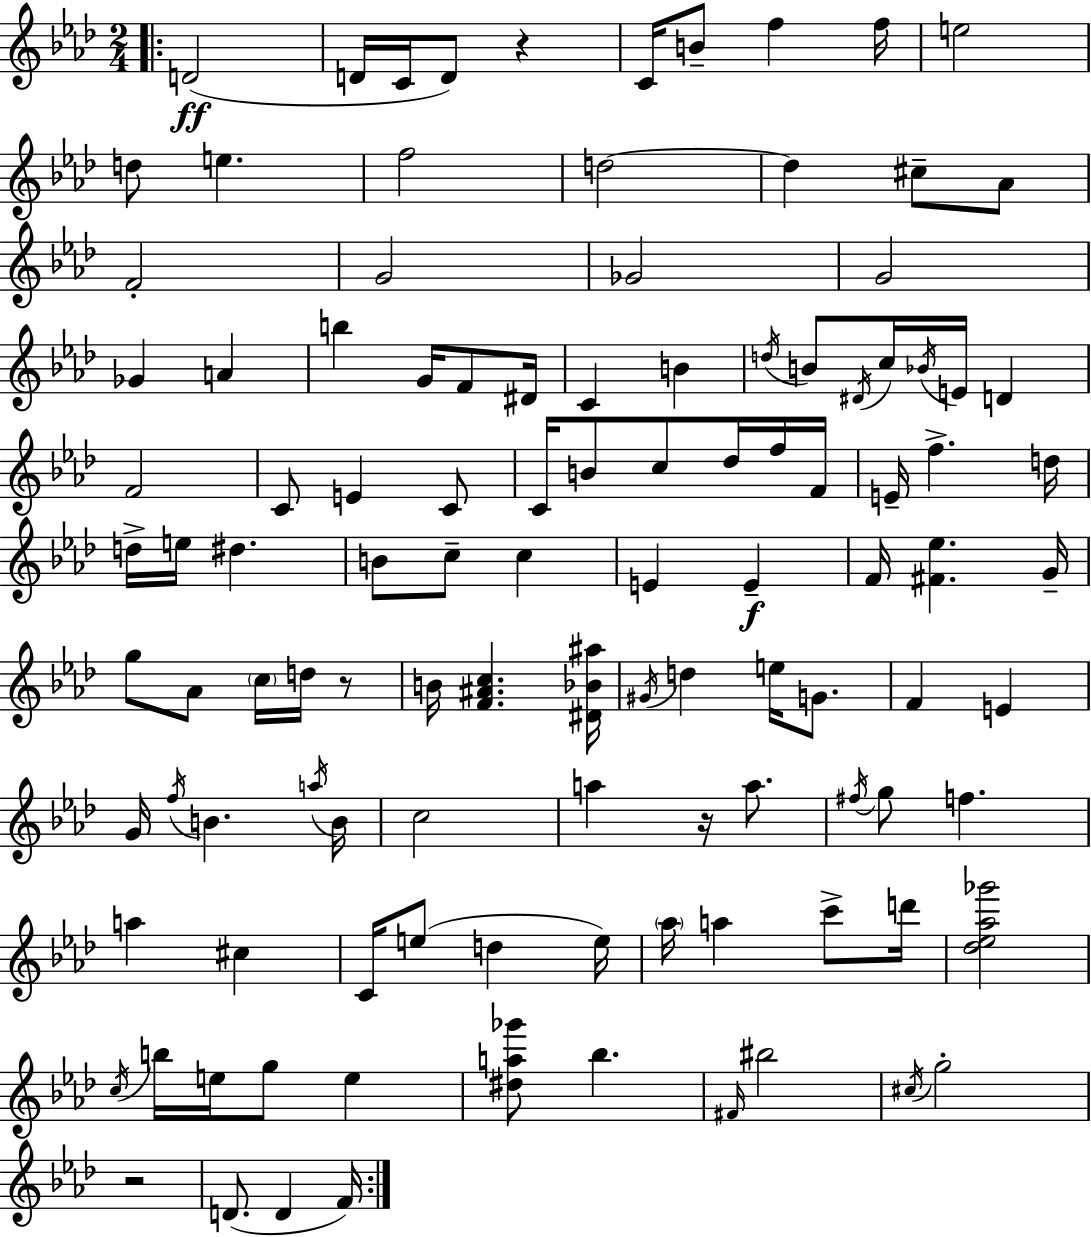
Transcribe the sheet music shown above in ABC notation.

X:1
T:
M:2/4
L:1/8
K:Ab
|: (!ff!=D4 | =D/2 C/2 =D) z2 | C/2 !tenuto!=B f2 f/2 | =e4 |
=d =e3 | f4 | =d4- | =d2 !tenuto!^c A |
.F4 | G4 | _G4 | G4 |
_G2 =A2 | =b2 G/2 F ^D/2 | C2 =B2 | {/=d/2} =B {/^D/2} c/2 {/_B/2} =E/2 =D2 |
F4 | C =E2 C | C/2 =B c d/2 f/2 F/2 | !tenuto!=E/2 !accent!f3 =d/2 |
!accent!=d/2 =e/2 ^d3 | =B !tenuto!c c2 | =E2 !f!!tenuto!=E2 | F/2 [^Fe]3 !tenuto!G/2 |
g A c/2 =d/2 z | =B/2 [F^Ac]3 [^D_B^a]/2 | {/^G/2} =d2 =e/2 =G3/2 | F2 =E2 |
G/2 {/f/2} =B3 {/=a/2} =B/2 | c4 | =a2 z/2 =a3/2 | {/^f/2} g =f3 |
=a2 ^c2 | C/2 (=e =d2 =e/2) | a/2 =a2 !accent!c' =d'/2 | [dea_g']4 |
{/c/2} =b/2 =e/2 g =e2 | [^d=a_g'] b3 | {^F/2} ^b4 | {/^c/2} .g4 |
z4 | (=D3/2 =D2 F/2) :|